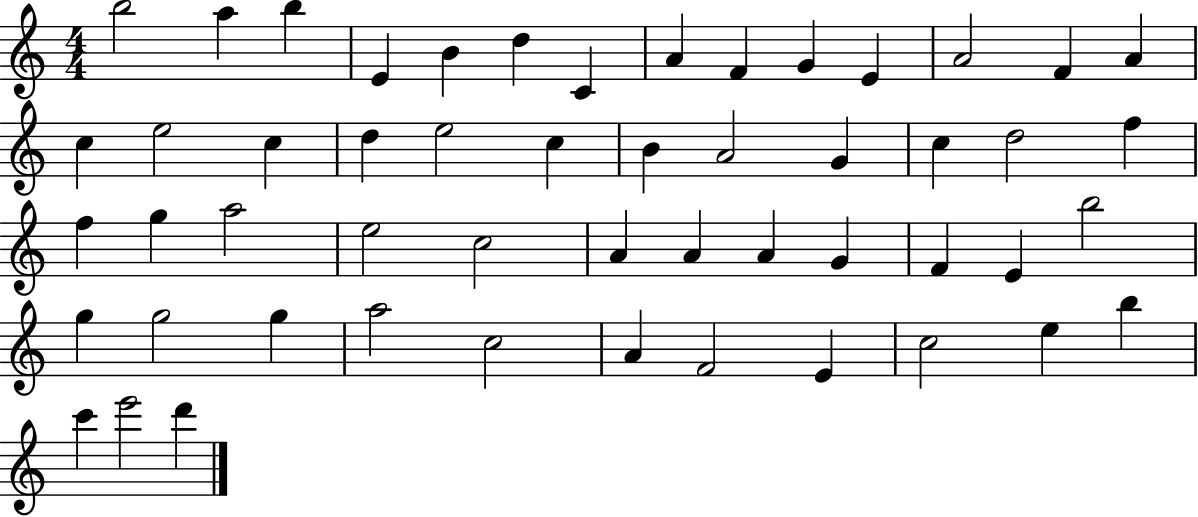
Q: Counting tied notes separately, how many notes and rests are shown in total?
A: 52